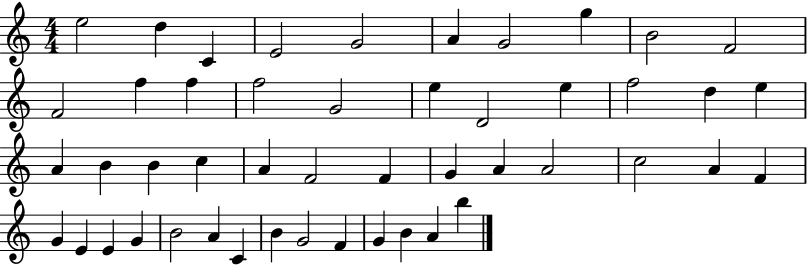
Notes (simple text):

E5/h D5/q C4/q E4/h G4/h A4/q G4/h G5/q B4/h F4/h F4/h F5/q F5/q F5/h G4/h E5/q D4/h E5/q F5/h D5/q E5/q A4/q B4/q B4/q C5/q A4/q F4/h F4/q G4/q A4/q A4/h C5/h A4/q F4/q G4/q E4/q E4/q G4/q B4/h A4/q C4/q B4/q G4/h F4/q G4/q B4/q A4/q B5/q